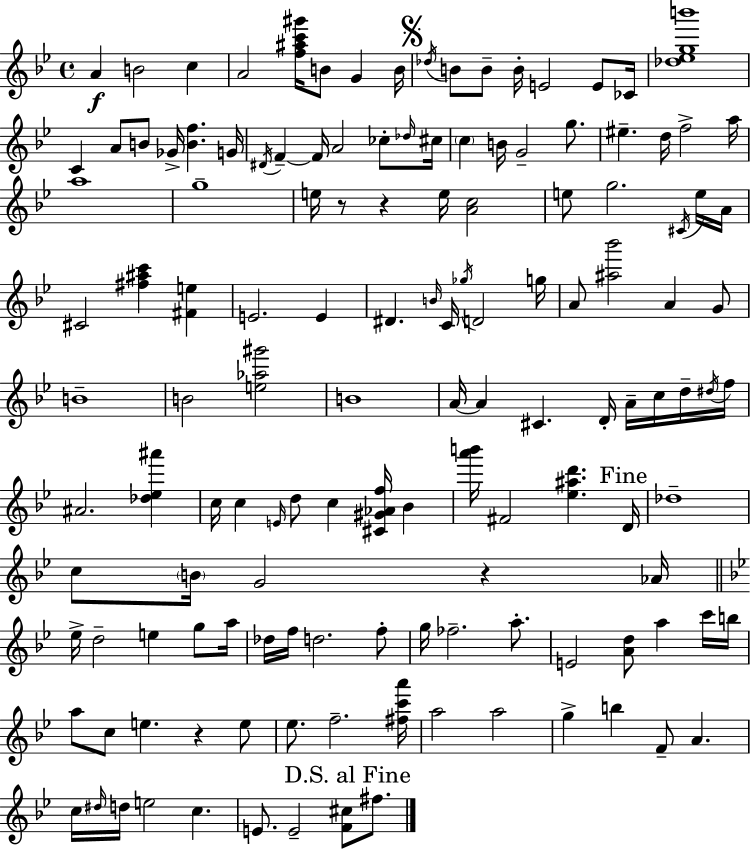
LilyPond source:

{
  \clef treble
  \time 4/4
  \defaultTimeSignature
  \key bes \major
  a'4\f b'2 c''4 | a'2 <f'' ais'' c''' gis'''>16 b'8 g'4 b'16 | \mark \markup { \musicglyph "scripts.segno" } \acciaccatura { des''16 } b'8 b'8-- b'16-. e'2 e'8 ces'16 | <des'' ees'' g'' b'''>1 | \break c'4 a'8 b'8 ges'16-> <b' f''>4. g'16 | \acciaccatura { dis'16 } f'4--~ f'16 a'2 ces''8-. \grace { des''16 } cis''16 | \parenthesize c''4 b'16 g'2-- g''8. | eis''4.-- d''16 f''2-> a''16 | \break a''1 | g''1-- | e''16 r8 r4 e''16 <a' c''>2 | e''8 g''2. \acciaccatura { cis'16 } e''16 a'16 | \break cis'2 <fis'' ais'' c'''>4 <fis' e''>4 | e'2. e'4 | dis'4. \grace { b'16 } c'16 \acciaccatura { ges''16 } d'2 g''16 | a'8 <ais'' bes'''>2 a'4 g'8 | \break b'1-- | b'2 <e'' aes'' gis'''>2 | b'1 | a'16~ a'4 cis'4. d'16-. a'16-- c''16 d''16-- \acciaccatura { dis''16 } f''16 | \break ais'2. <des'' ees'' ais'''>4 | c''16 c''4 \grace { e'16 } d''8 c''4 <cis' gis' aes' f''>16 bes'4 | <a''' b'''>16 fis'2 <ees'' ais'' d'''>4. d'16 | \once \override Score.RehearsalMark.break-visibility = #begin-of-line-invisible \once \override Score.RehearsalMark.self-alignment-X = #RIGHT \mark "Fine" des''1-- | \break c''8 \parenthesize b'16 g'2 r4 aes'16 | \bar "||" \break \key bes \major ees''16-> d''2-- e''4 g''8 a''16 | des''16 f''16 d''2. f''8-. | g''16 fes''2.-- a''8.-. | e'2 <a' d''>8 a''4 c'''16 b''16 | \break a''8 c''8 e''4. r4 e''8 | ees''8. f''2.-- <fis'' c''' a'''>16 | a''2 a''2 | g''4-> b''4 f'8-- a'4. | \break c''16 \grace { dis''16 } d''16 e''2 c''4. | e'8. e'2-- <f' cis''>8 fis''8. | \once \override Score.RehearsalMark.break-visibility = #begin-of-line-invisible \once \override Score.RehearsalMark.self-alignment-X = #RIGHT \mark "D.S. al Fine" \bar "|."
}